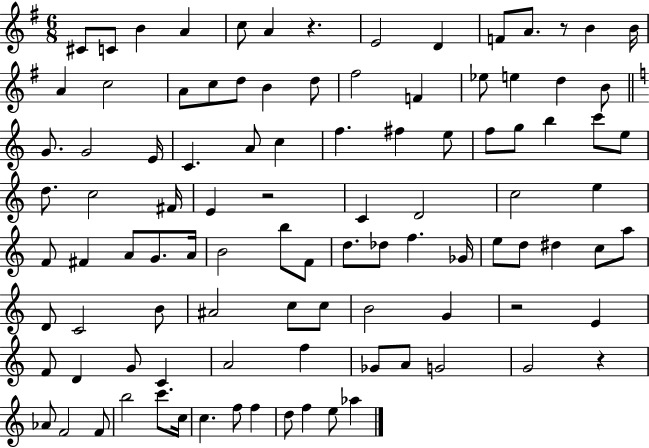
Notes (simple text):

C#4/e C4/e B4/q A4/q C5/e A4/q R/q. E4/h D4/q F4/e A4/e. R/e B4/q B4/s A4/q C5/h A4/e C5/e D5/e B4/q D5/e F#5/h F4/q Eb5/e E5/q D5/q B4/e G4/e. G4/h E4/s C4/q. A4/e C5/q F5/q. F#5/q E5/e F5/e G5/e B5/q C6/e E5/e D5/e. C5/h F#4/s E4/q R/h C4/q D4/h C5/h E5/q F4/e F#4/q A4/e G4/e. A4/s B4/h B5/e F4/e D5/e. Db5/e F5/q. Gb4/s E5/e D5/e D#5/q C5/e A5/e D4/e C4/h B4/e A#4/h C5/e C5/e B4/h G4/q R/h E4/q F4/e D4/q G4/e C4/q A4/h F5/q Gb4/e A4/e G4/h G4/h R/q Ab4/e F4/h F4/e B5/h C6/e. C5/s C5/q. F5/e F5/q D5/e F5/q E5/e Ab5/q